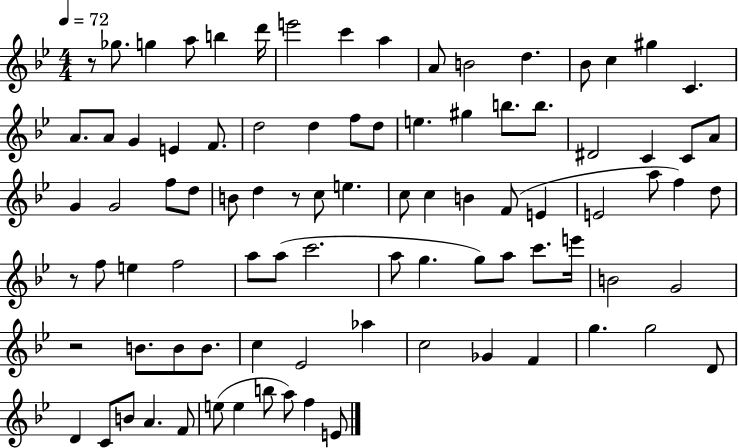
X:1
T:
M:4/4
L:1/8
Q:1/4=72
K:Bb
z _g3/2 =g2 a =b2 d'/2 | =e'4 c'2 a2 | A =B4 d3 | B c2 ^g2 C3 |
A3/2 A G2 =E2 F3/2 | d4 d2 f d | =e3 ^g2 =b3/2 =b3/2 | ^D4 C2 C A |
G2 G4 f d | =B d2 z c =e3 | c c2 =B2 (F =E2 | =E4 a f2) d |
z f =e2 f4 | a (a c'6 | a g3 g) a c'3/2 =e'/2 | =B4 G4 |
z4 =B3/2 =B =B3/2 | c2 E4 _a2 | c4 _G2 F2 | g3 g4 D |
D2 C =B A3 F | (=e =e2 =b a) f2 =E |]